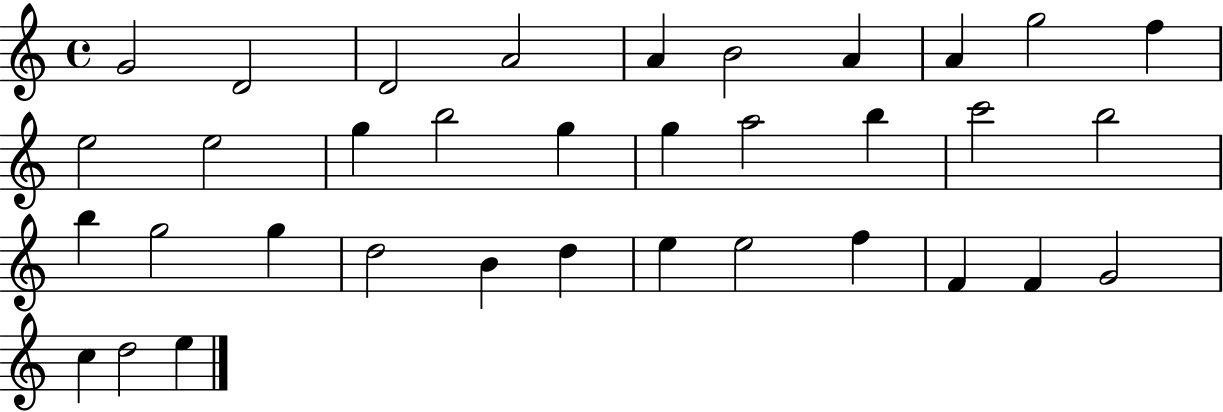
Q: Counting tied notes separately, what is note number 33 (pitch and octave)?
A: C5